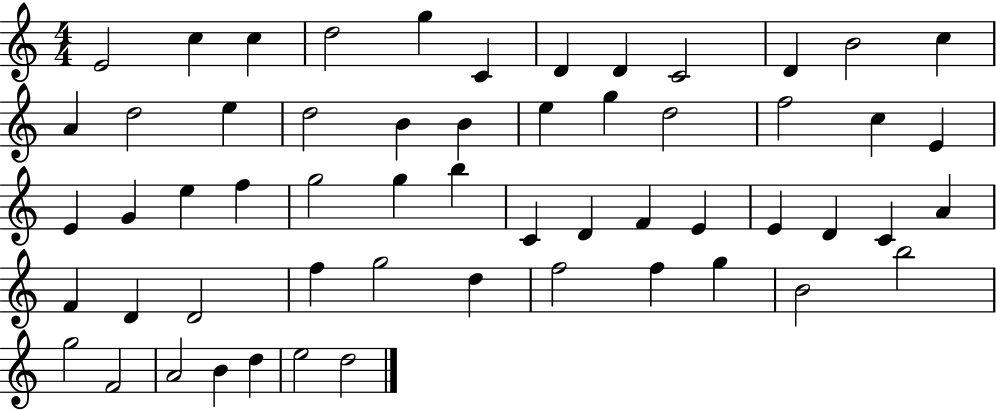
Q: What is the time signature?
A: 4/4